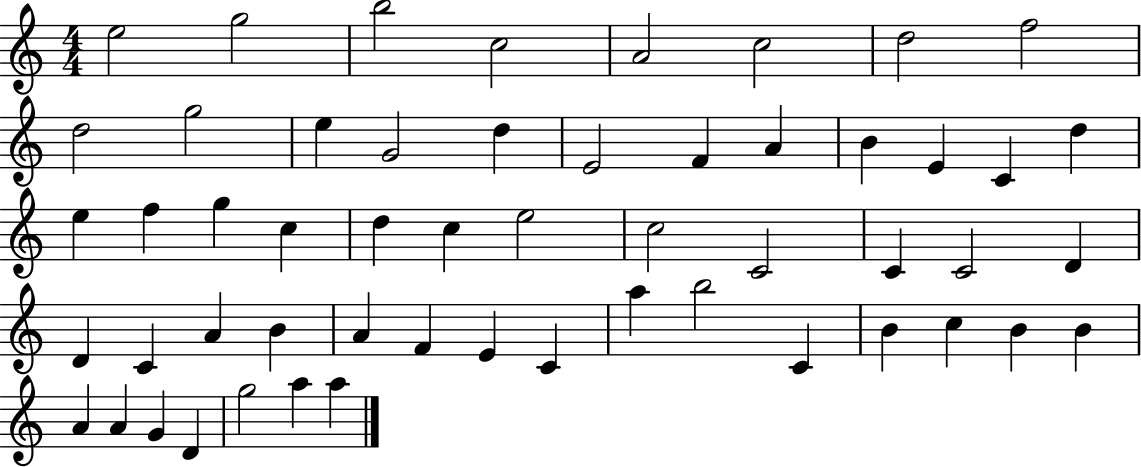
X:1
T:
M:4/4
L:1/8
K:C
e4 g4 | b4 c4 | A4 c4 | d4 f4 |
d4 g4 | e2 G4 d2 | E4 F2 A2 | B2 E2 C2 d2 |
e2 f2 g2 c2 | d2 c2 e4 | c4 C4 | C2 C4 D2 |
D2 C2 A2 B2 | A2 F2 E2 C2 | a2 b4 C2 | B2 c2 B2 B2 |
A2 A2 G2 D2 | g4 a2 a2 |]